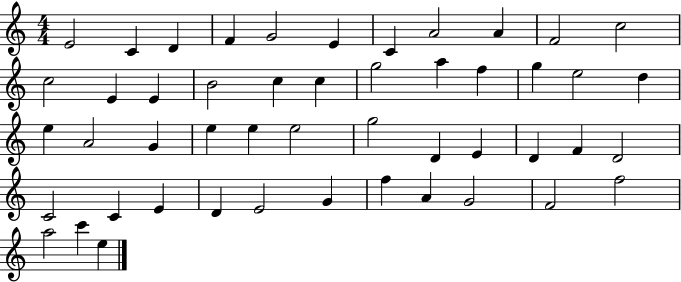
X:1
T:
M:4/4
L:1/8
K:C
E4 C2 D2 | F2 G4 E2 | C2 A4 A2 | F4 c4 |
c4 E2 E2 | B4 c2 c2 | g4 a2 f2 | g2 e4 d2 |
e2 A4 G2 | e2 e2 e4 | g4 D2 E2 | D2 F2 D4 |
C4 C2 E2 | D2 E4 G2 | f2 A2 G4 | F4 f4 |
a4 c'2 e2 |]